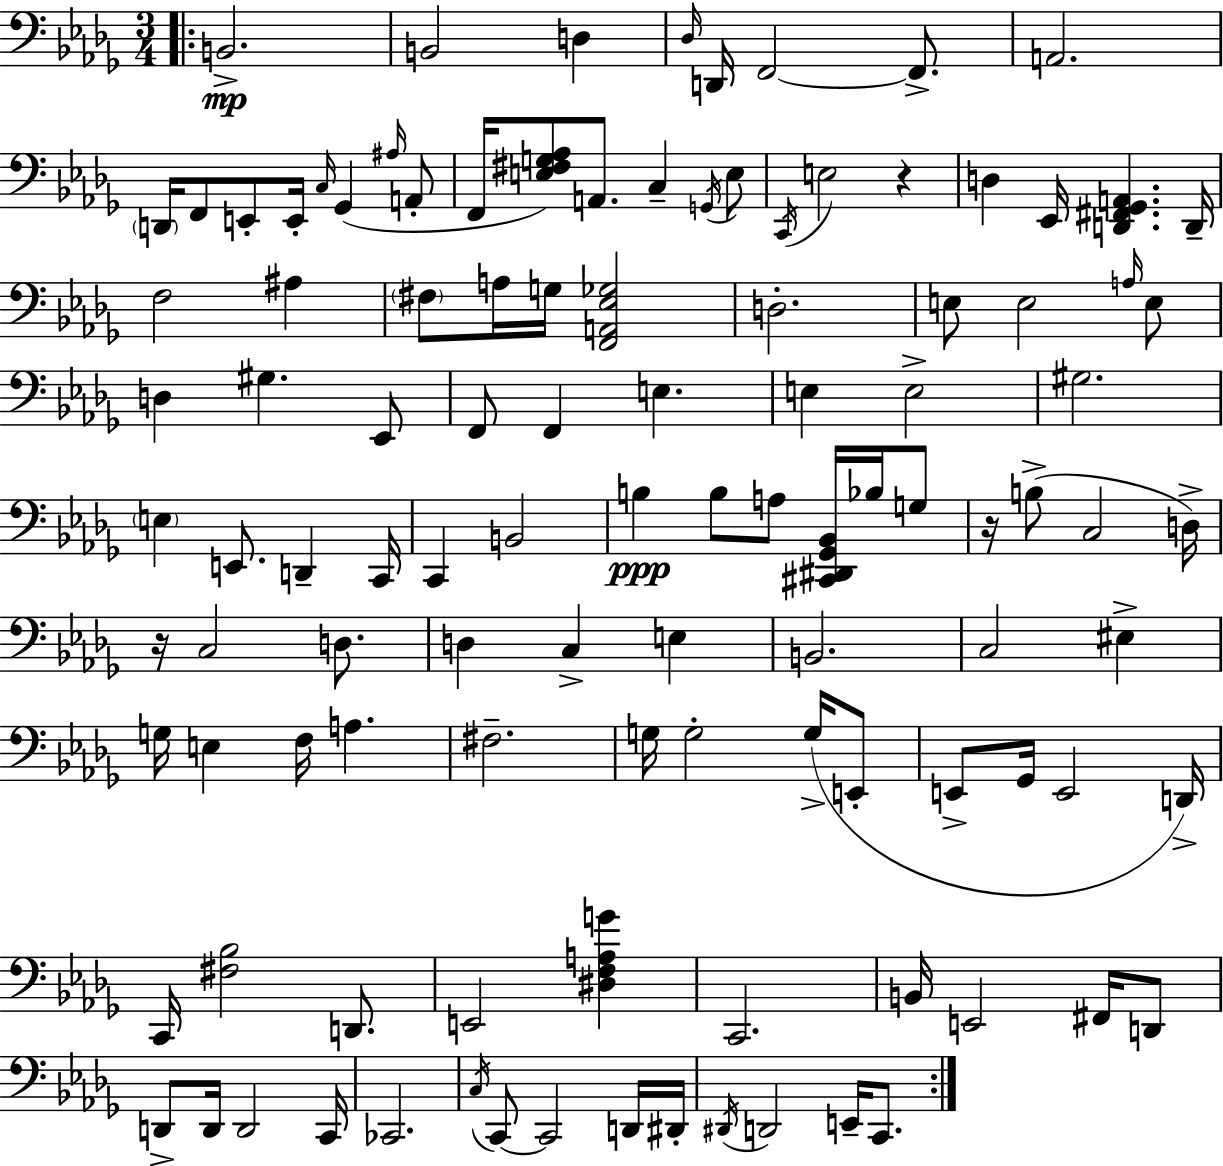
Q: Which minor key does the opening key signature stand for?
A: Bb minor